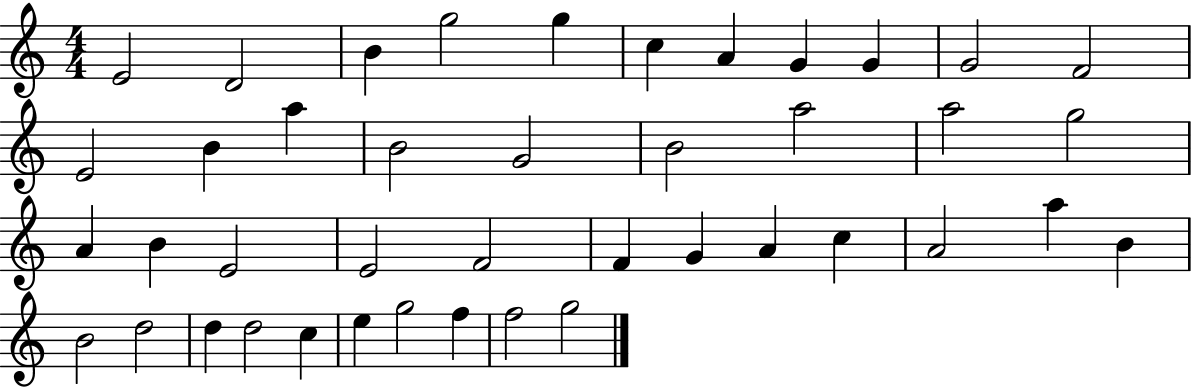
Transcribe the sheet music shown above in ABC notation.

X:1
T:
M:4/4
L:1/8
K:C
E4 D4 | B2 g4 g2 | c2 A2 G2 G2 | G4 F4 |
E4 B2 a2 | B4 G4 | B4 a4 | a4 g4 |
A2 B2 E4 | E4 F4 | F2 G2 A2 c2 | A4 a2 B2 |
B4 d4 | d2 d4 c2 | e2 g4 f2 | f4 g4 |]